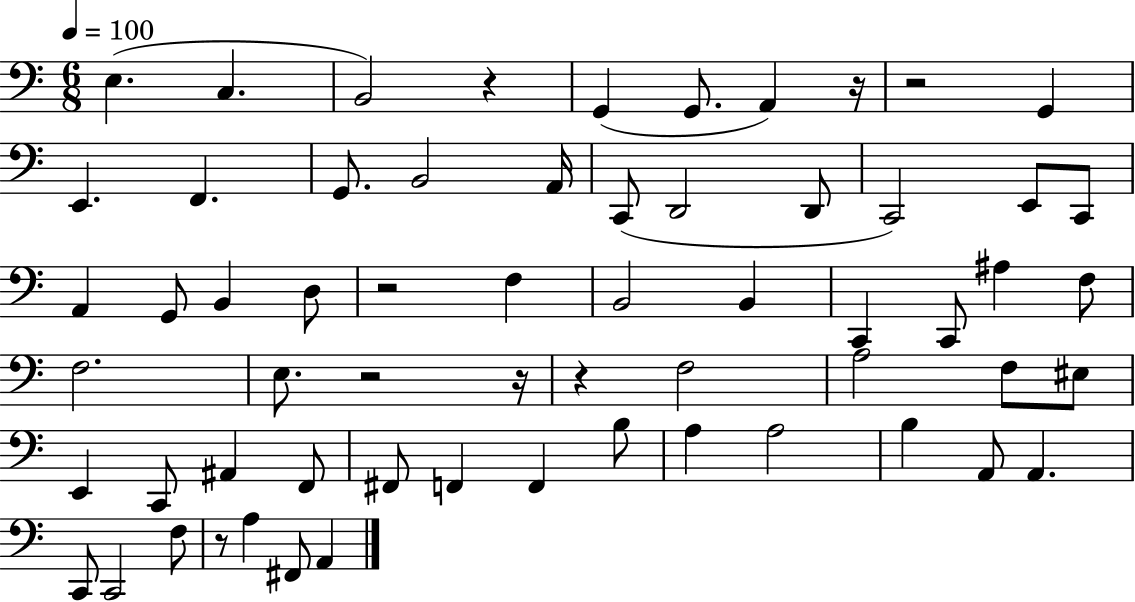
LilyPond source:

{
  \clef bass
  \numericTimeSignature
  \time 6/8
  \key c \major
  \tempo 4 = 100
  e4.( c4. | b,2) r4 | g,4( g,8. a,4) r16 | r2 g,4 | \break e,4. f,4. | g,8. b,2 a,16 | c,8( d,2 d,8 | c,2) e,8 c,8 | \break a,4 g,8 b,4 d8 | r2 f4 | b,2 b,4 | c,4 c,8 ais4 f8 | \break f2. | e8. r2 r16 | r4 f2 | a2 f8 eis8 | \break e,4 c,8 ais,4 f,8 | fis,8 f,4 f,4 b8 | a4 a2 | b4 a,8 a,4. | \break c,8 c,2 f8 | r8 a4 fis,8 a,4 | \bar "|."
}